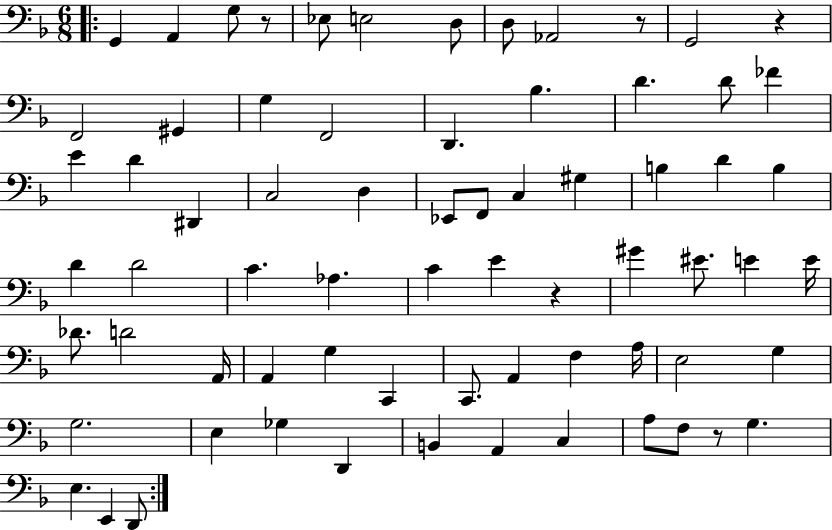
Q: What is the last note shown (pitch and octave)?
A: D2